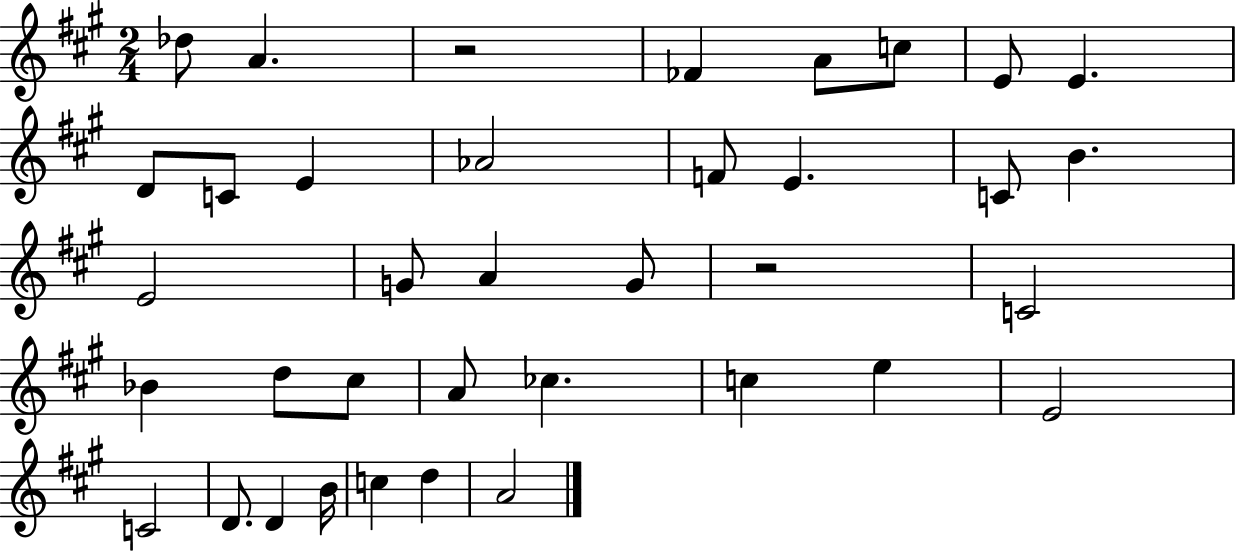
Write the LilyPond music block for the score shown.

{
  \clef treble
  \numericTimeSignature
  \time 2/4
  \key a \major
  des''8 a'4. | r2 | fes'4 a'8 c''8 | e'8 e'4. | \break d'8 c'8 e'4 | aes'2 | f'8 e'4. | c'8 b'4. | \break e'2 | g'8 a'4 g'8 | r2 | c'2 | \break bes'4 d''8 cis''8 | a'8 ces''4. | c''4 e''4 | e'2 | \break c'2 | d'8. d'4 b'16 | c''4 d''4 | a'2 | \break \bar "|."
}